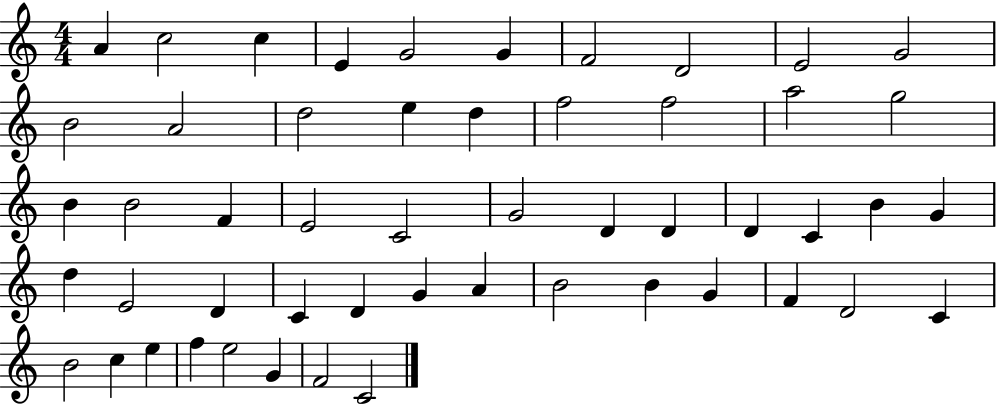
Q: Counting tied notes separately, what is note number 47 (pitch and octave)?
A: E5